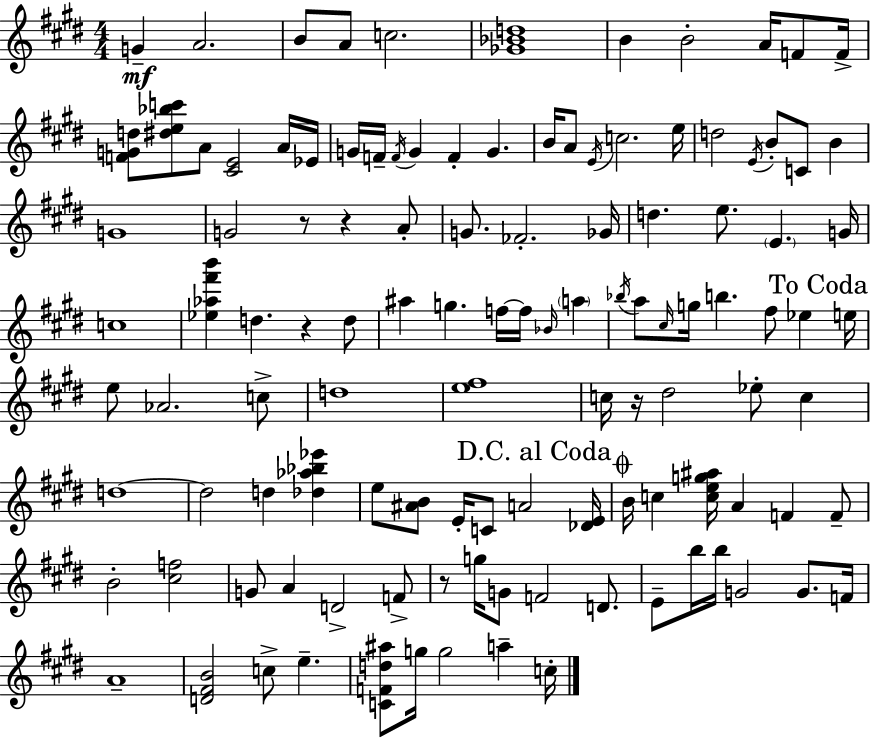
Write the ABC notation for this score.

X:1
T:
M:4/4
L:1/8
K:E
!mf!!tenuto!=G2 A6 | B A =c6 | [_G_B=d]8 | B2 .B4 A/2 =F !accent!=F/2 |
[=F=G=d] [^de_b=c'] A [^CE]4 A/2 _E/2 | =G/2 !tenuto!=F/2 {/=F/2} =G2 .=F2 =G3 | B/2 A {/E/2} =c6 e/2 | =d4 {/E/2} .B =C B2 |
=G8 | =G4 z z2 .A | =G3/2 ._F6 _G/2 | =d3 e3/2 E3 =G/2 |
=c8 | [_e_af'b']2 =d3 z2 =d | ^a2 =g3 =f/2- =f/2 {_B/2} =a2 | {/_b/2} a {c/2} =g/2 =b3 f _e2 =e/2 "^To Coda"|
e _A6 !accent!=c | =d8 | [ef]8 | =c/2 z/2 d4 ._e =c2 |
=d8- | =d4 =d2 [_d_a_b_e']2 | e [^AB] .E/2 =C =A4 [_DE]/2 "^D.C. al Coda"| !coda!B/2 =c2 [=ce=g^a]/2 =A2 =F2 !tenuto!=F |
.B4 [c=f]4 | =G A2 !accent!=D4 !accent!=F | z =g/2 =G =F4 =D3/2 | !tenuto!E b/2 b/2 =G4 =G3/2 =F/2 |
!tenuto!A8 | [=DFB]4 !accent!=c !tenuto!e3 | [=C=F=d^a] =g/2 =g4 !tenuto!=a2 .=c/2 |]